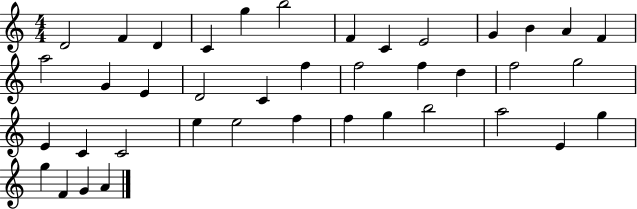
D4/h F4/q D4/q C4/q G5/q B5/h F4/q C4/q E4/h G4/q B4/q A4/q F4/q A5/h G4/q E4/q D4/h C4/q F5/q F5/h F5/q D5/q F5/h G5/h E4/q C4/q C4/h E5/q E5/h F5/q F5/q G5/q B5/h A5/h E4/q G5/q G5/q F4/q G4/q A4/q